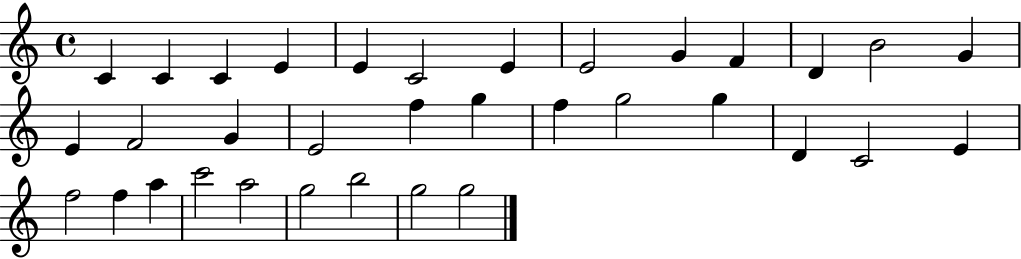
{
  \clef treble
  \time 4/4
  \defaultTimeSignature
  \key c \major
  c'4 c'4 c'4 e'4 | e'4 c'2 e'4 | e'2 g'4 f'4 | d'4 b'2 g'4 | \break e'4 f'2 g'4 | e'2 f''4 g''4 | f''4 g''2 g''4 | d'4 c'2 e'4 | \break f''2 f''4 a''4 | c'''2 a''2 | g''2 b''2 | g''2 g''2 | \break \bar "|."
}